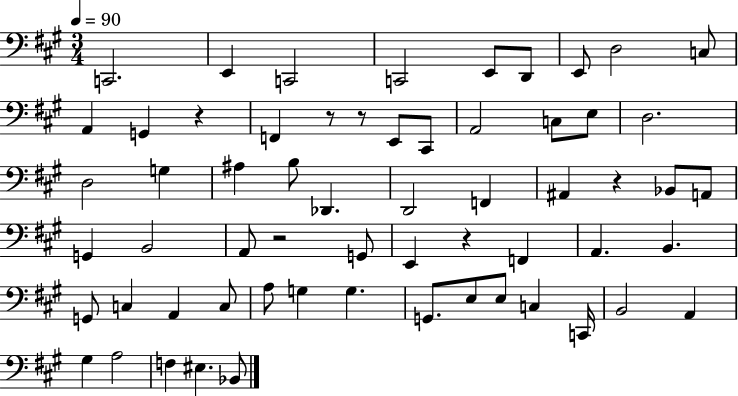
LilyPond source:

{
  \clef bass
  \numericTimeSignature
  \time 3/4
  \key a \major
  \tempo 4 = 90
  c,2. | e,4 c,2 | c,2 e,8 d,8 | e,8 d2 c8 | \break a,4 g,4 r4 | f,4 r8 r8 e,8 cis,8 | a,2 c8 e8 | d2. | \break d2 g4 | ais4 b8 des,4. | d,2 f,4 | ais,4 r4 bes,8 a,8 | \break g,4 b,2 | a,8 r2 g,8 | e,4 r4 f,4 | a,4. b,4. | \break g,8 c4 a,4 c8 | a8 g4 g4. | g,8. e8 e8 c4 c,16 | b,2 a,4 | \break gis4 a2 | f4 eis4. bes,8 | \bar "|."
}